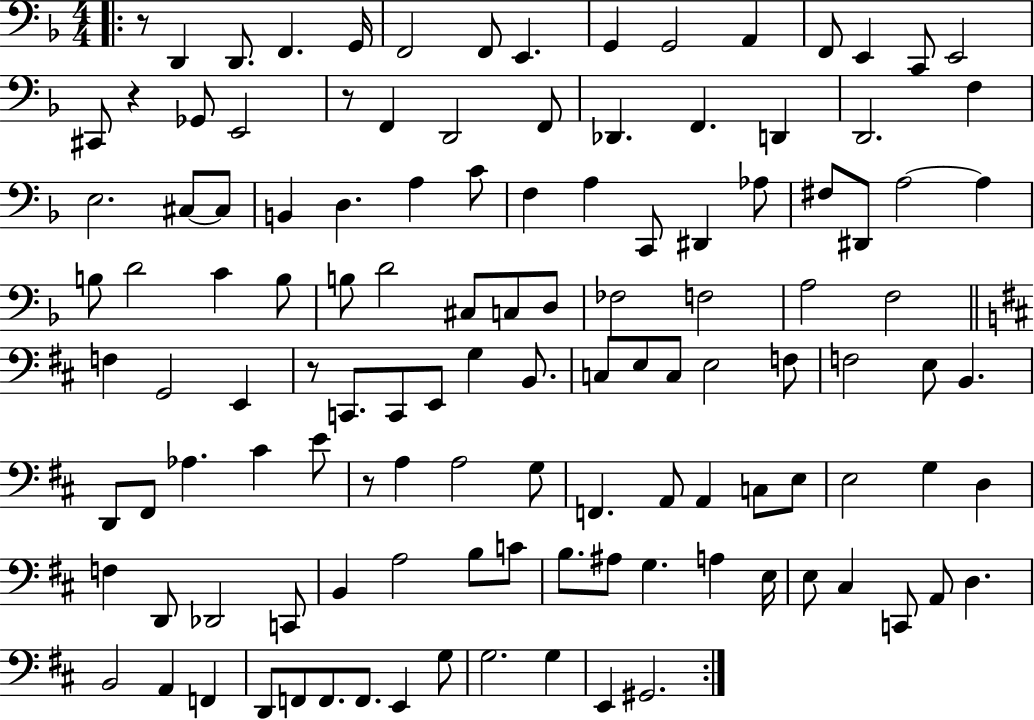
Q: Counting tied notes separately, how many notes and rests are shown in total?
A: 122